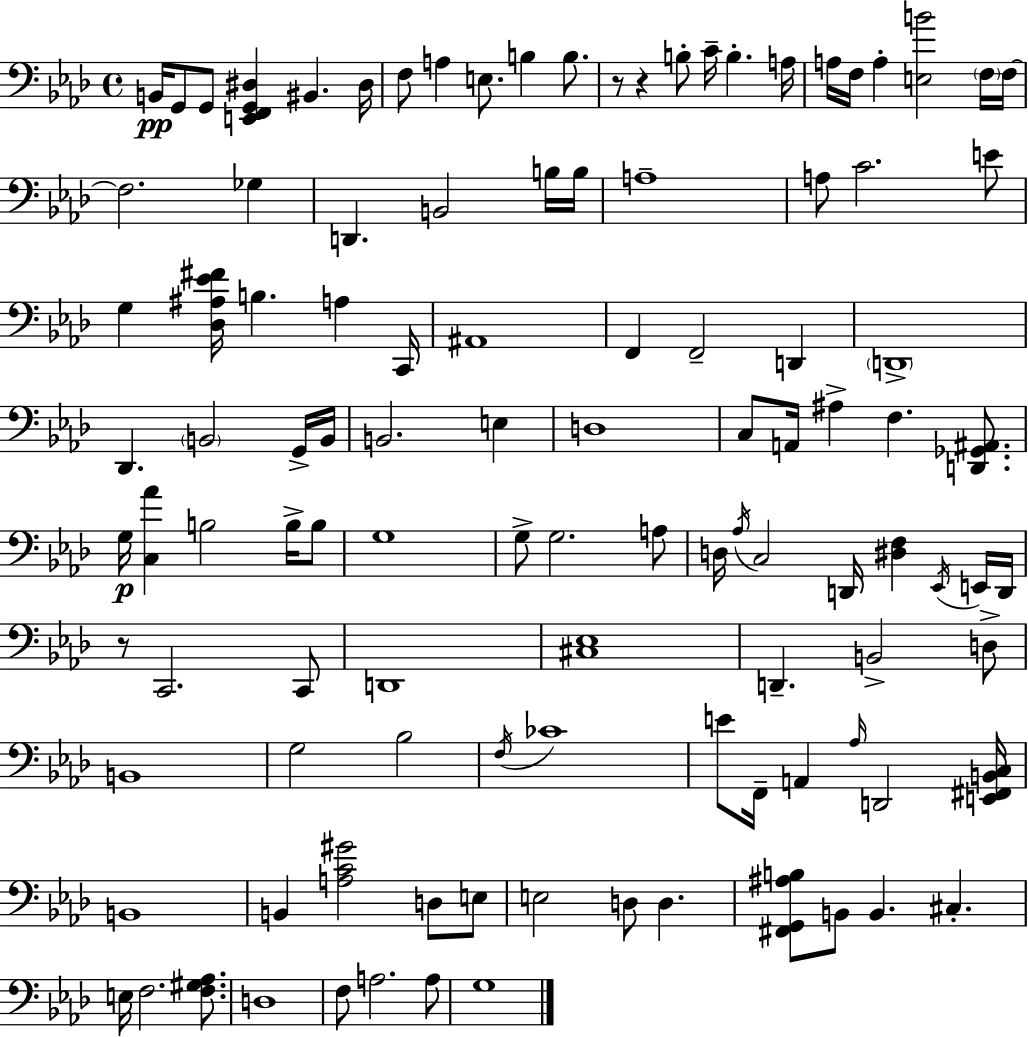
B2/s G2/e G2/e [E2,F2,G2,D#3]/q B#2/q. D#3/s F3/e A3/q E3/e. B3/q B3/e. R/e R/q B3/e C4/s B3/q. A3/s A3/s F3/s A3/q [E3,B4]/h F3/s F3/s F3/h. Gb3/q D2/q. B2/h B3/s B3/s A3/w A3/e C4/h. E4/e G3/q [Db3,A#3,Eb4,F#4]/s B3/q. A3/q C2/s A#2/w F2/q F2/h D2/q D2/w Db2/q. B2/h G2/s B2/s B2/h. E3/q D3/w C3/e A2/s A#3/q F3/q. [D2,Gb2,A#2]/e. G3/s [C3,Ab4]/q B3/h B3/s B3/e G3/w G3/e G3/h. A3/e D3/s {Ab3/s} C3/h D2/s [D#3,F3]/q {Eb2/s} E2/s D2/s R/e C2/h. C2/e D2/w [C#3,Eb3]/w D2/q. B2/h D3/e B2/w G3/h Bb3/h {F3/s} Cb4/w E4/e F2/s A2/q {Ab3/s} D2/h [E2,F#2,B2,C3]/s B2/w B2/q [A3,C4,G#4]/h D3/e E3/e E3/h D3/e D3/q. [F#2,G2,A#3,B3]/e B2/e B2/q. C#3/q. E3/s F3/h. [F3,G#3,Ab3]/e. D3/w F3/e A3/h. A3/e G3/w